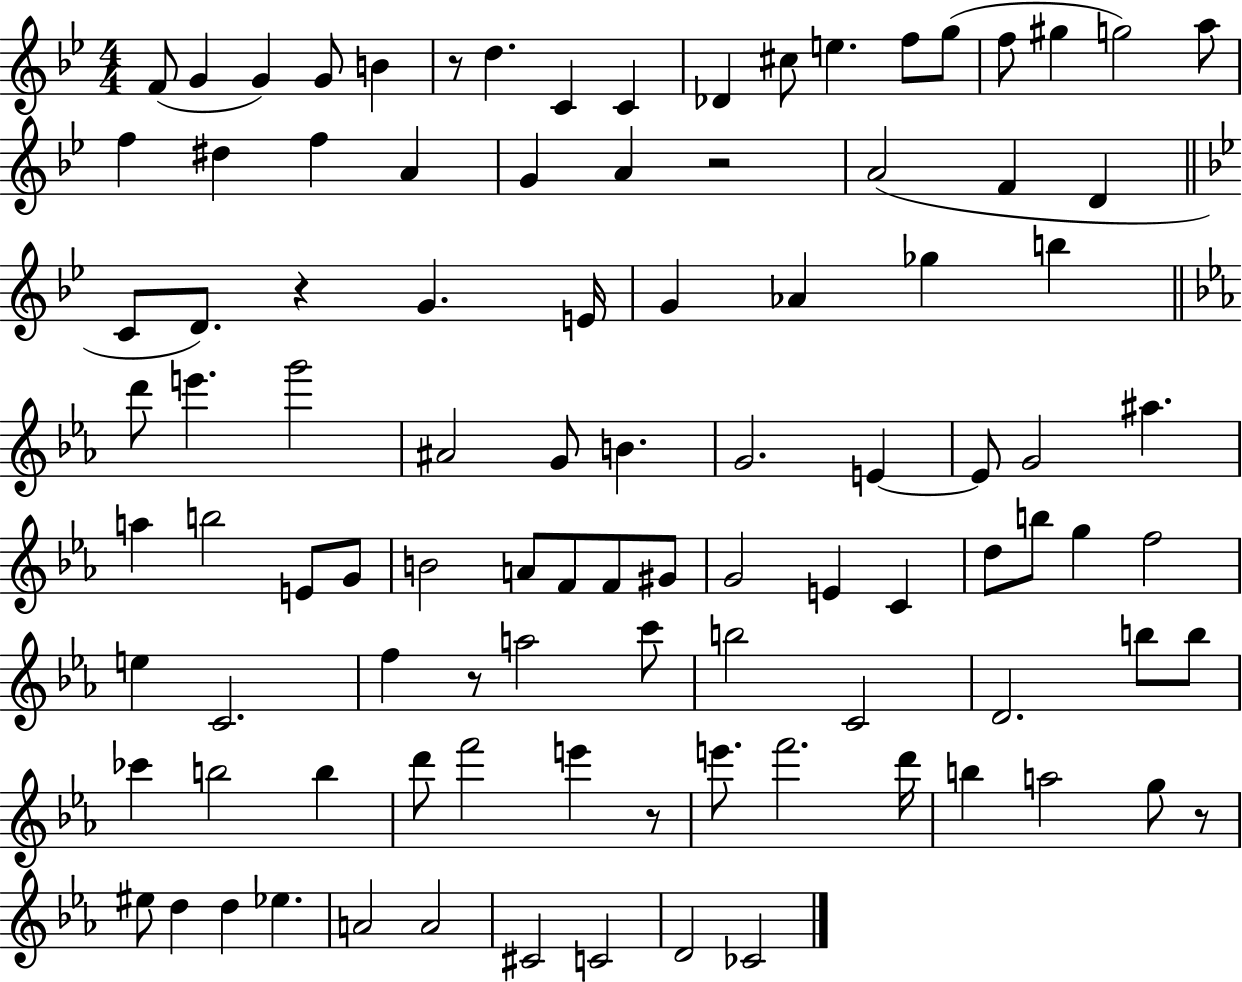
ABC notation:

X:1
T:
M:4/4
L:1/8
K:Bb
(F G2 G2) G =B2 | z d3 C2 C2 | _D2 ^c =e3 f (g | f ^g2 =g4) a |
f2 ^d2 f2 A2 | G2 A2 z4 | (A4 F2 D2 ||
K:Bb
C D3/2) z2 G3 =E/2 | G2 _A2 _g2 =b2 ||
K:Cm
d' =e'3 g'4 | ^A4 G =B3 | G6 =E2- | =E G4 ^a3 |
=a2 =b4 =E G | =B4 =A F F ^G | G4 =E2 C2 | d =b g2 f4 |
=e2 C6 | f2 z =a4 c' | =b4 C4 | D6 =b =b |
_c'2 =b4 =b2 | d' f'4 =e'2 z | =e'3/2 f'6 d'/2 | =b2 =a4 g z |
^e d2 d2 _e3 | =A4 =A4 | ^C4 =C4 | D4 _C4 |]